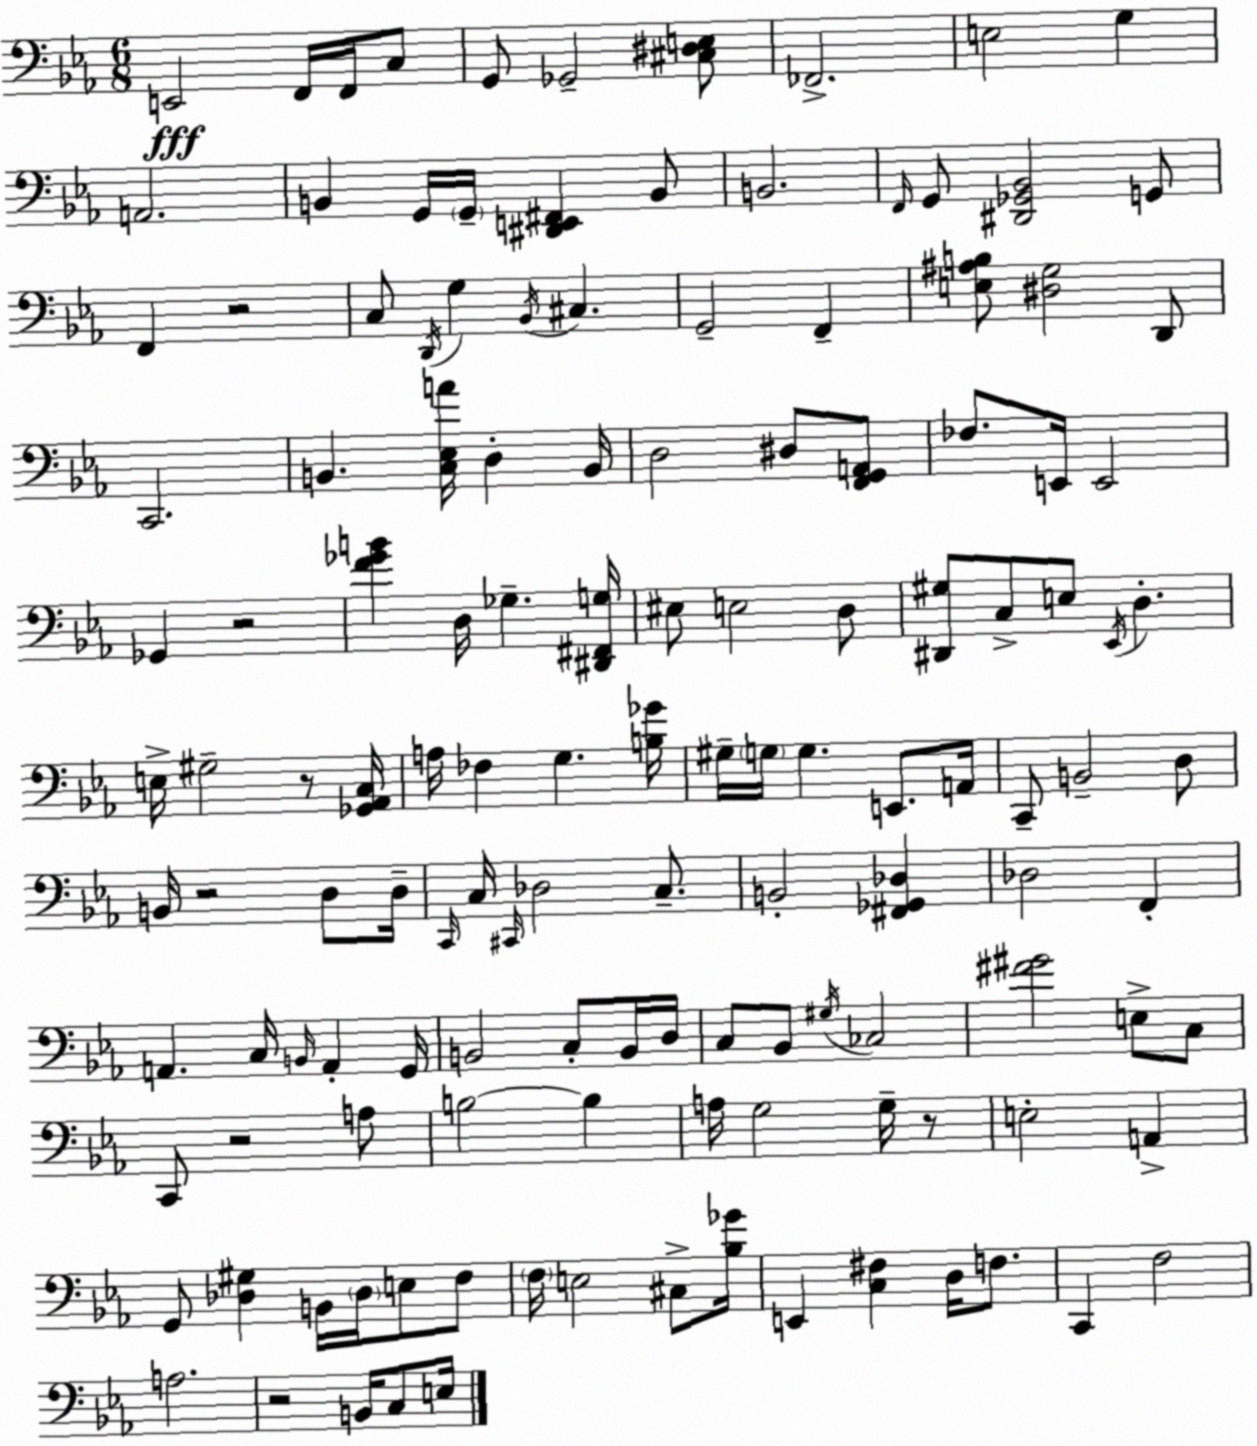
X:1
T:
M:6/8
L:1/8
K:Cm clef=bass
!fff!=E,,4 F,,/2 F,,/2 C, | G,, !tenuto!_G,,4 [^C,^D,=E,] | !accent!_F,,6 | =E,4 G,2 |
=A,,6 | =B,,2 G,,/2 !tenuto!G,,/2 [^D,,=E,,^F,,]2 =B,, | =B,,6 | {F,,/2} G,, [^D,,_G,,B,,]4 =G,, |
F,,2 z4 | C, {/D,,/2} G,2 {/B,,/2} ^C,3 | !tenuto!G,,4 !tenuto!F,,2 | [=E,^A,=B,] [^D,G,]4 =D,, |
C,,6 | =B,,3 [C,E,=A]/2 .D,2 =B,,/2 | D,4 ^D, [F,,G,,=A,,] | _F,3/2 =E,,/2 =E,,4 |
_G,,2 z4 | [F_G=B]2 D,/2 !tenuto!_G,3 [^D,,^F,,=G,]/2 | ^E, =E,4 D, | [^D,,^G,] !accent!C, =E, {/_E,,/2} .=D,3 |
!accent!=E,/2 !tenuto!^G,4 z [_G,,A,,C,]/2 | =A,/2 _F,2 G,3 [=B,_G]/2 | !tenuto!^G,/2 =G,/2 =G,3 =E,,3/2 =A,,/2 | !tenuto!C,, !tenuto!=B,,4 D, |
=B,,/2 z4 D, !tenuto!D,/2 | {C,,/2} C,/2 {^C,,/2} _D,4 !tenuto!=C,3/2 | .=B,,4 [^F,,_G,,_D,]2 | _D,4 .F,,2 |
=A,,3 C,/2 {=B,,/2} .=A,,2 G,,/2 | =B,,4 .C, =B,,/2 D,/2 | C, B,, {/^G,/2} _C,4 | [^F^G]4 !accent!=E, C, |
C,, z4 =A, | =B,4- =B,2 | =A,/2 G,4 !tenuto!G,/2 z | .=E,4 !accent!=A,,2 |
G,, [_D,^G,]2 =B,,/2 _D,/2 =E, F, | F,/2 =E,4 !accent!^C, [B,_G]/2 | =E,,2 [C,^F,]2 D,/2 =F,3/2 | C,,2 F,4 |
=A,6 | z4 =B,,/2 C, =E,/2 |]